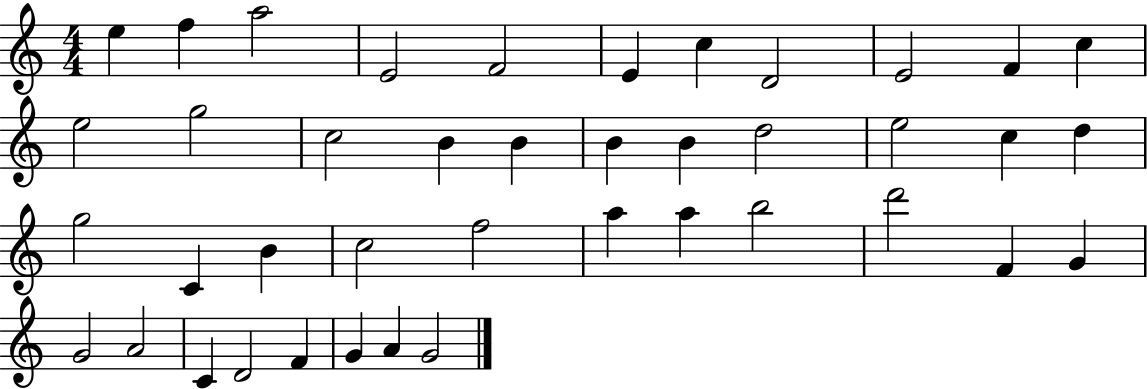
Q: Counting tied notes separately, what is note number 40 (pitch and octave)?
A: A4